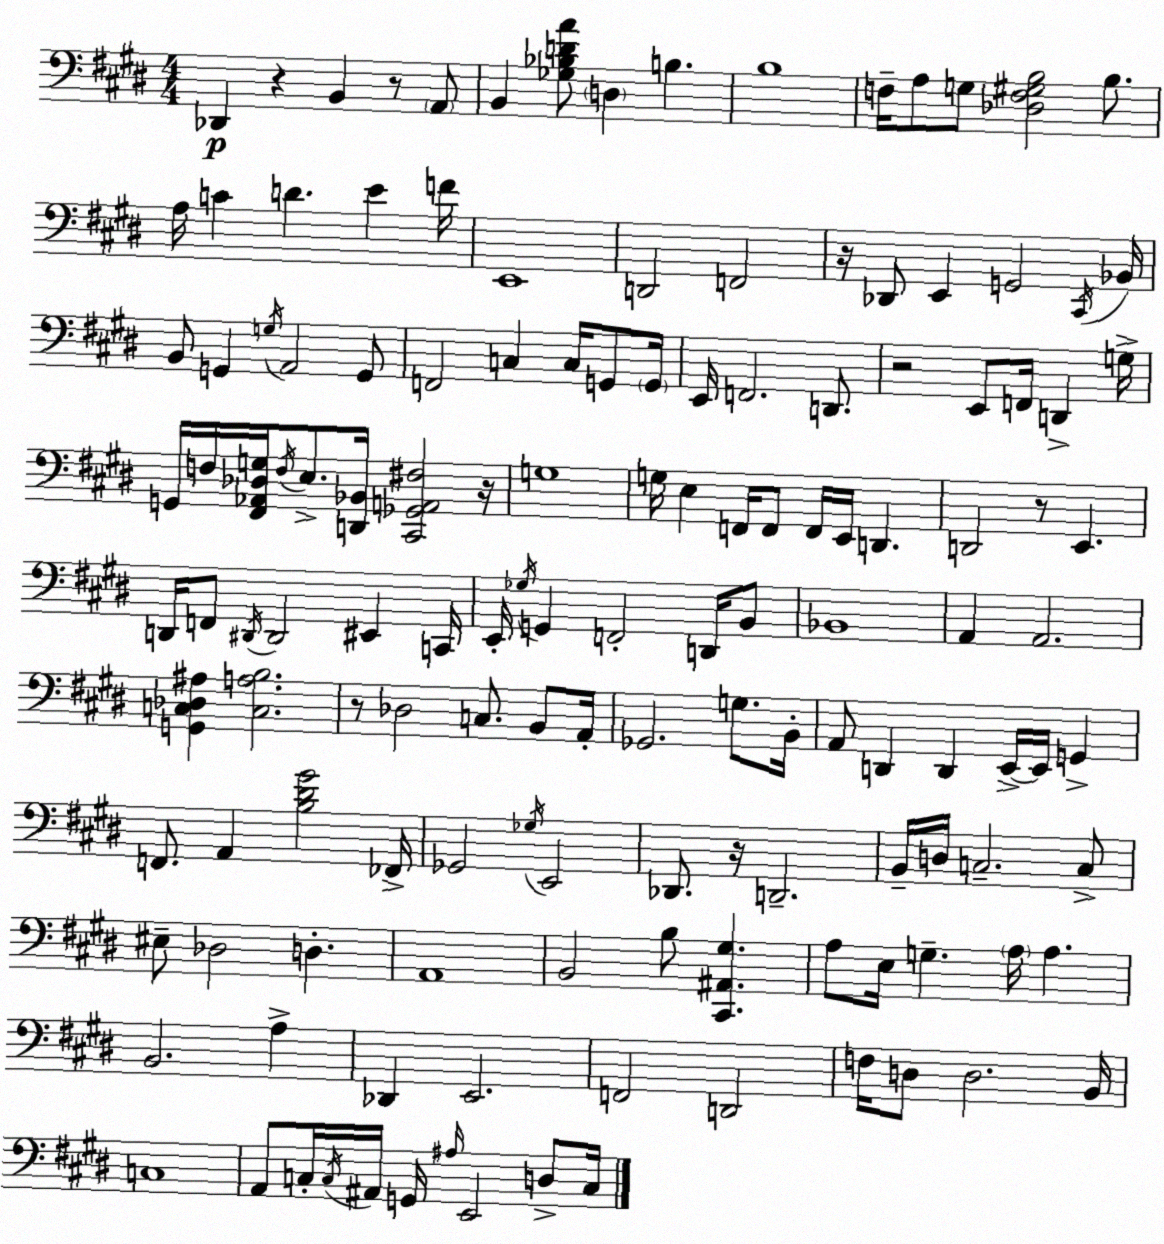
X:1
T:
M:4/4
L:1/8
K:E clef=bass
!p!_D,,2 z2 B,,2 z A,, | B,,2 [_G,_B,=DA] =D,2 =B,3 | B,8 | !tenuto!=F,/2 A, =G, [_D,=F,^G,B,]4 B,3/2 |
A,/2 =C2 =D3 E2 =F/2 | E,,8 | =D,,4 =F,,4 | z/2 _D,, E,,2 =G,,4 {/C,,/2} _B,,/2 |
B,, =G,,2 {/=G,/2} A,,4 =G,, | =F,,4 =C,2 =C,/2 =G,, =G,,/2 | E,,/2 =F,,6 =D,,3/2 | z4 E,, =F,,/2 !accent!=D,,2 !accent!=G,/2 |
=G,,/2 =F,/2 [^F,,_A,,_D,=G,]/2 {/=F,/2} !accent!E,3/2 [=D,,_B,,]/2 [C,,_G,,=A,,^F,]4 z/2 | =G,8 | =G,/2 E,2 =F,,/2 =F,, =F,,/2 E,,/2 =D,,3 | =D,,4 z E,,3 |
=D,,/2 =F,, {/^D,,/2} ^D,,4 ^E,,2 =C,,/2 | .E,,/2 {/_G,/2} =G,,2 .=F,,4 =D,,/2 B,, | _B,,8 | A,,2 A,,6 |
[=G,,=C,_D,^A,]2 [=C,=A,B,]6 | z _D,4 =C,3/2 B,, .A,,/2 | _G,,6 =G,3/2 .B,,/2 | A,, =D,,2 =D,,2 !accent!E,,/2- E,,/2 !accent!=G,,2 |
=F,,3/2 A,,2 [B,DG]4 !accent!_F,,/2 | _G,,4 {/_G,/2} E,,4 | _D,,3/2 z/2 !tenuto!=D,,6 | !tenuto!B,,/2 =D,/2 !tenuto!=C,6 !accent!=C, |
!tenuto!^E, _D,4 .=D,3 | A,,8 | B,,4 B, [C,,^A,,G,]3 | A, E,/2 !tenuto!=G,3 A,/2 A,3 |
B,,6 !accent!A,2 | _D,,2 E,,6 | =F,,4 =D,,4 | =F,/2 =D, =D,6 B,,/2 |
=C,8 | A,, .=C,/2 {/=C,/2} ^A,,/2 =G,,/2 {^A,/2} E,,4 !accent!=D, =C,/2 |]